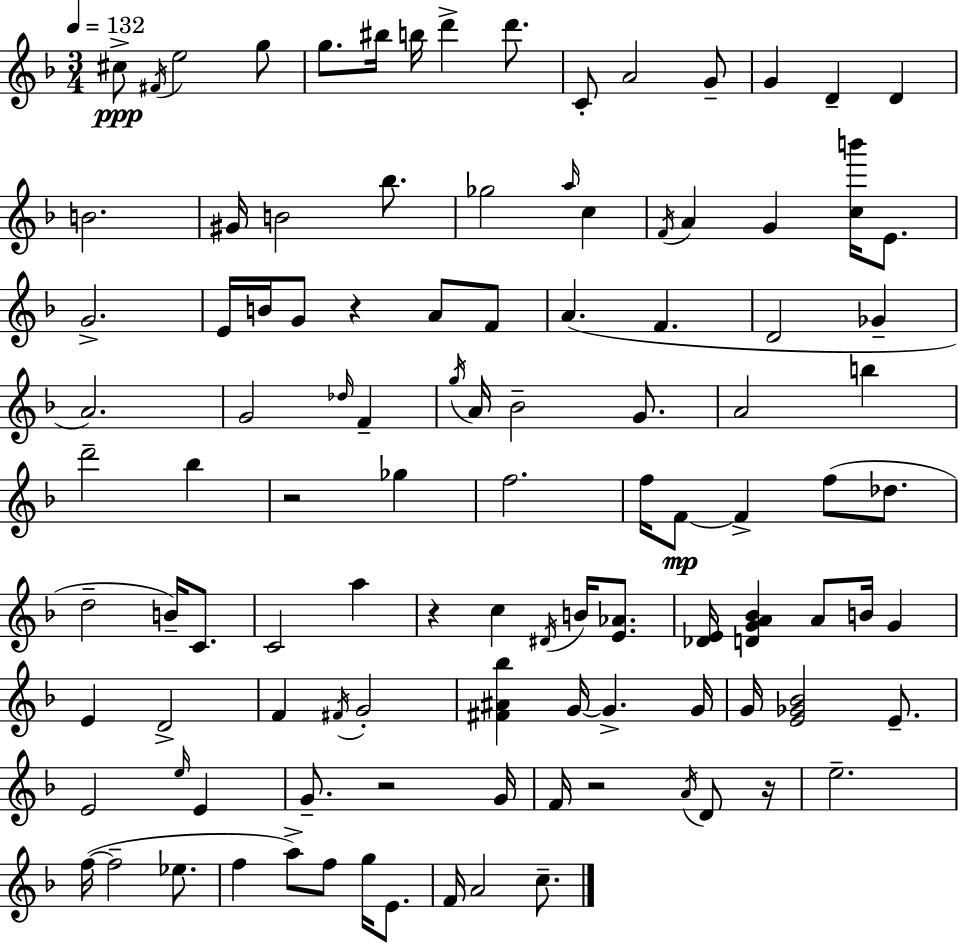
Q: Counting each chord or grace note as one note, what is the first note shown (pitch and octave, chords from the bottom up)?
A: C#5